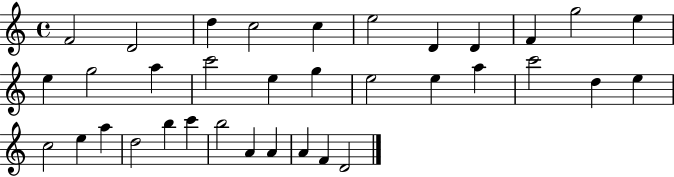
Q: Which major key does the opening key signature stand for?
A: C major